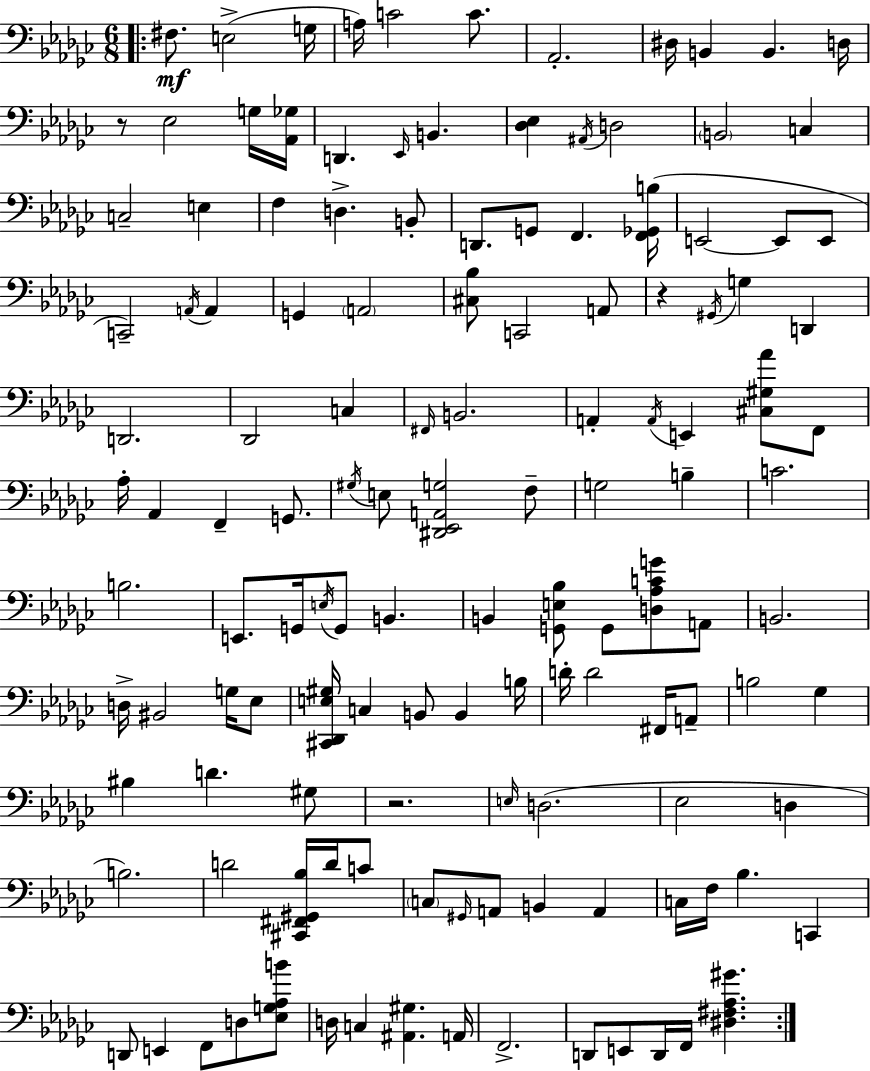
{
  \clef bass
  \numericTimeSignature
  \time 6/8
  \key ees \minor
  \repeat volta 2 { \bar ".|:" fis8.\mf e2->( g16 | a16) c'2 c'8. | aes,2.-. | dis16 b,4 b,4. d16 | \break r8 ees2 g16 <aes, ges>16 | d,4. \grace { ees,16 } b,4. | <des ees>4 \acciaccatura { ais,16 } d2 | \parenthesize b,2 c4 | \break c2-- e4 | f4 d4.-> b,8-. | d,8. g,8 f,4. <f, ges, b>16( | e,2~ e,8 e,8 | \break c,2--) \acciaccatura { a,16 } a,4 | g,4 \parenthesize a,2 | <cis bes>8 c,2 a,8 | r4 \acciaccatura { gis,16 } g4 d,4 | \break d,2. | des,2 c4 | \grace { fis,16 } b,2. | a,4-. \acciaccatura { a,16 } e,4 <cis gis aes'>8 f,8 | \break aes16-. aes,4 f,4-- g,8. | \acciaccatura { gis16 } e8 <dis, ees, a, g>2 f8-- | g2 b4-- | c'2. | \break b2. | e,8. g,16 \acciaccatura { e16 } g,8 b,4. | b,4 <g, e bes>8 g,8 <d aes c' g'>8 a,8 | b,2. | \break d16-> bis,2 g16 ees8 | <cis, des, e gis>16 c4 b,8 b,4 b16 | d'16-. d'2 fis,16 a,8-- | b2 ges4 | \break bis4 d'4. gis8 | r2. | \grace { e16 } d2.( | ees2 d4 | \break b2.) | d'2 <cis, fis, gis, bes>16 d'16 c'8 | \parenthesize c8 \grace { gis,16 } a,8 b,4 a,4 | c16 f16 bes4. c,4 | \break d,8 e,4 f,8 d8 <ees g aes b'>8 | d16 c4 <ais, gis>4. a,16 | f,2.-> | d,8 e,8 d,16 f,16 <dis fis aes gis'>4. | \break }
}